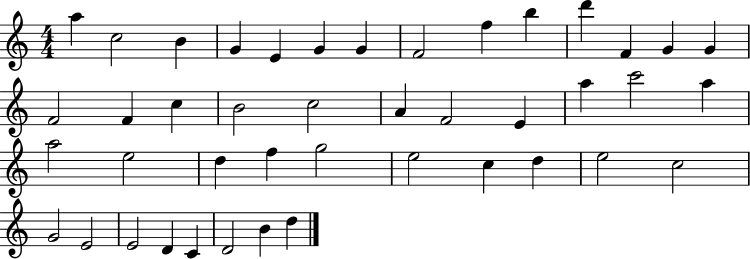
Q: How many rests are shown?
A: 0